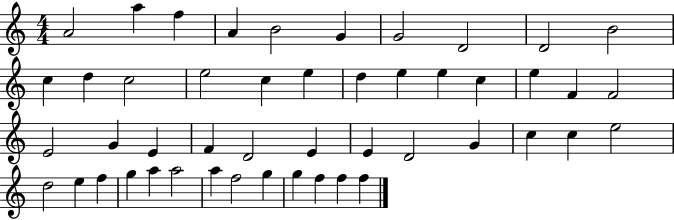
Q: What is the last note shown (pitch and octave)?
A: F5